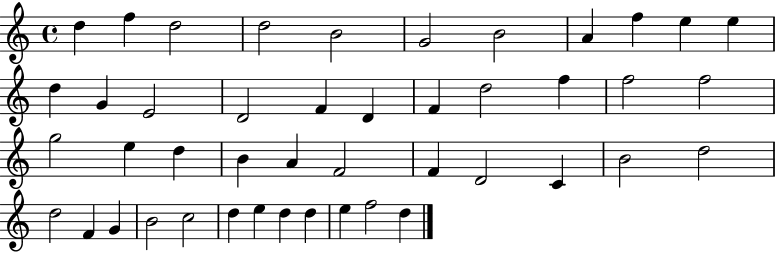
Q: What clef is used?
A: treble